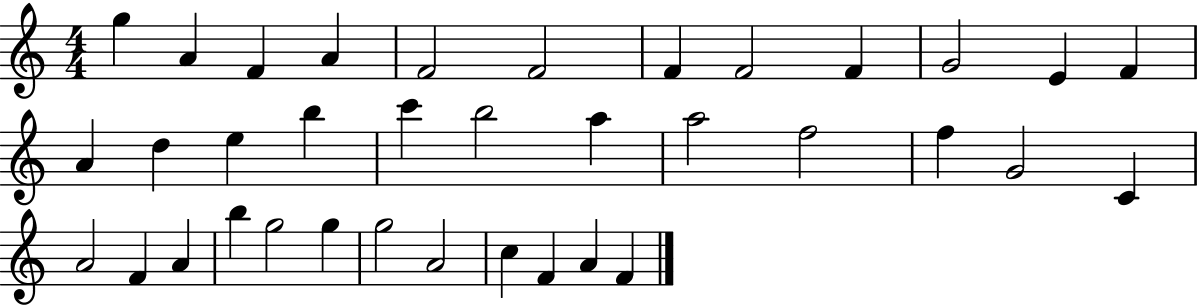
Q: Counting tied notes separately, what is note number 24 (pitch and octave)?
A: C4